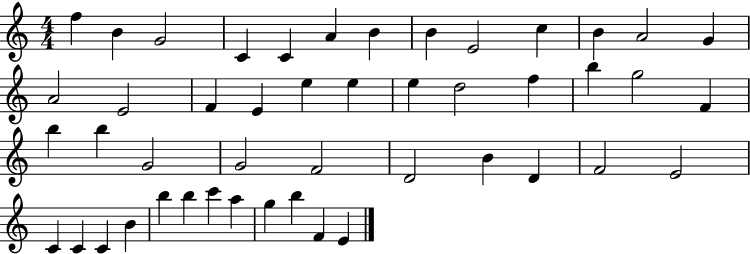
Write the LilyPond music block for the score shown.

{
  \clef treble
  \numericTimeSignature
  \time 4/4
  \key c \major
  f''4 b'4 g'2 | c'4 c'4 a'4 b'4 | b'4 e'2 c''4 | b'4 a'2 g'4 | \break a'2 e'2 | f'4 e'4 e''4 e''4 | e''4 d''2 f''4 | b''4 g''2 f'4 | \break b''4 b''4 g'2 | g'2 f'2 | d'2 b'4 d'4 | f'2 e'2 | \break c'4 c'4 c'4 b'4 | b''4 b''4 c'''4 a''4 | g''4 b''4 f'4 e'4 | \bar "|."
}